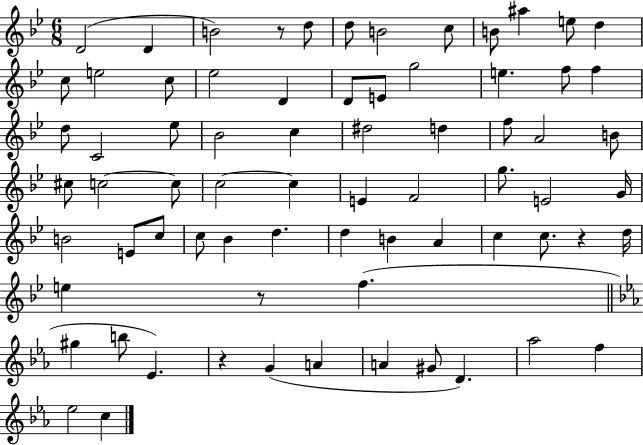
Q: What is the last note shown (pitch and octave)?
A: C5